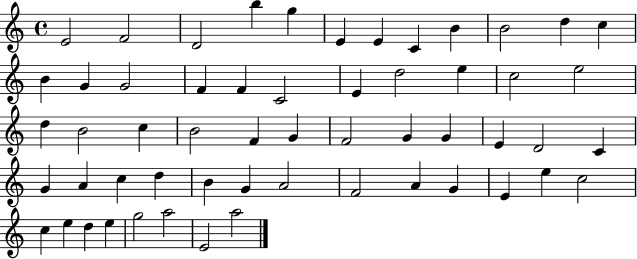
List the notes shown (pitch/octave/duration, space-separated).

E4/h F4/h D4/h B5/q G5/q E4/q E4/q C4/q B4/q B4/h D5/q C5/q B4/q G4/q G4/h F4/q F4/q C4/h E4/q D5/h E5/q C5/h E5/h D5/q B4/h C5/q B4/h F4/q G4/q F4/h G4/q G4/q E4/q D4/h C4/q G4/q A4/q C5/q D5/q B4/q G4/q A4/h F4/h A4/q G4/q E4/q E5/q C5/h C5/q E5/q D5/q E5/q G5/h A5/h E4/h A5/h